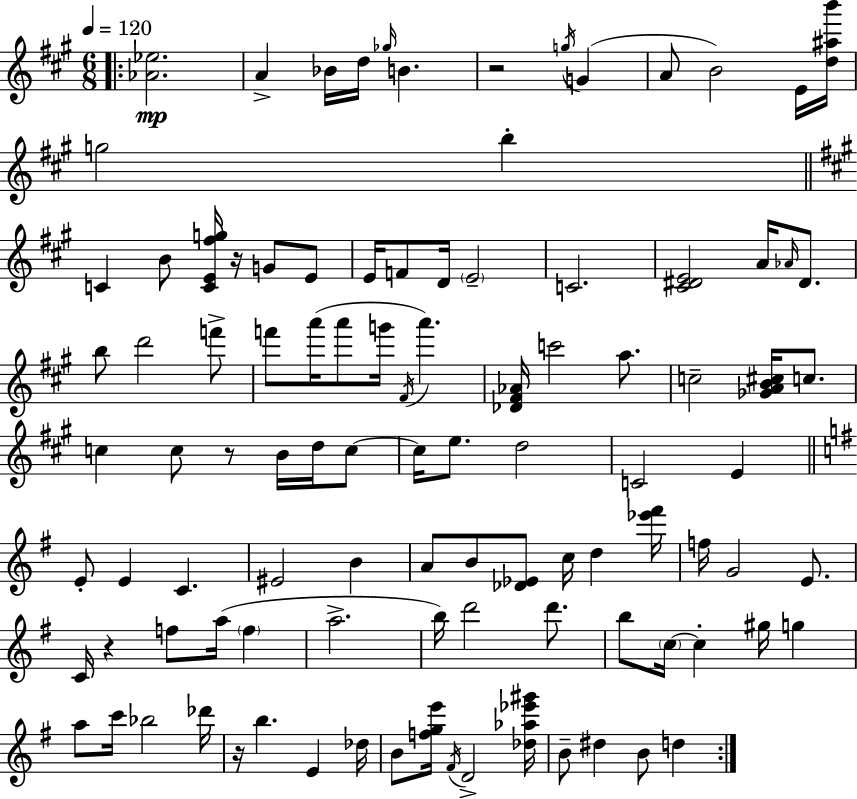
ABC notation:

X:1
T:
M:6/8
L:1/8
Q:1/4=120
K:A
|: !mp![_A_e]6 | !accent!A2 _B/2 d/2 {_g/2} =B3 | z4 {/=g/2} (=G2 | A B4) E/2 [d^ab']/2 |
=g4 .b2 ||
K:A
=C2 B [=CEf=g]/2 z/2 =G E | E/2 =F D/2 !tenuto!E4 | =C6 | [C^DE]4 A/2 {_A/2} ^D3/2 |
b d'4 !accent!=f' | =f' (a'/2 a' =g'/2 {/^F/2} a'3) | [_DF_A]/2 =c'4 =a3/2 | !tenuto!=c4 [_GAB^c]/2 =c3/2 |
=c2 =c z B/2 d/2 =c- | =c/2 e3/2 d4 | =C4 E2 ||
K:G
.E E2 C3 | ^E4 B2 | A B [_D_E] c/2 =d2 [_e'f']/2 | =f/2 G4 E3/2 |
C/2 z2 =f (a/2 =f2 | !accent!a6 | b/2) d'4 d'3/2 | b c/2- .c2 ^g/2 =g2 |
a c'/2 _b4 _d'/2 | z/2 b3 E2 _d/2 | B [=fge']/2 {/^F/2} !accent!D4 [_d_a_e'^g']/2 | !tenuto!B ^d2 B =d2 :|